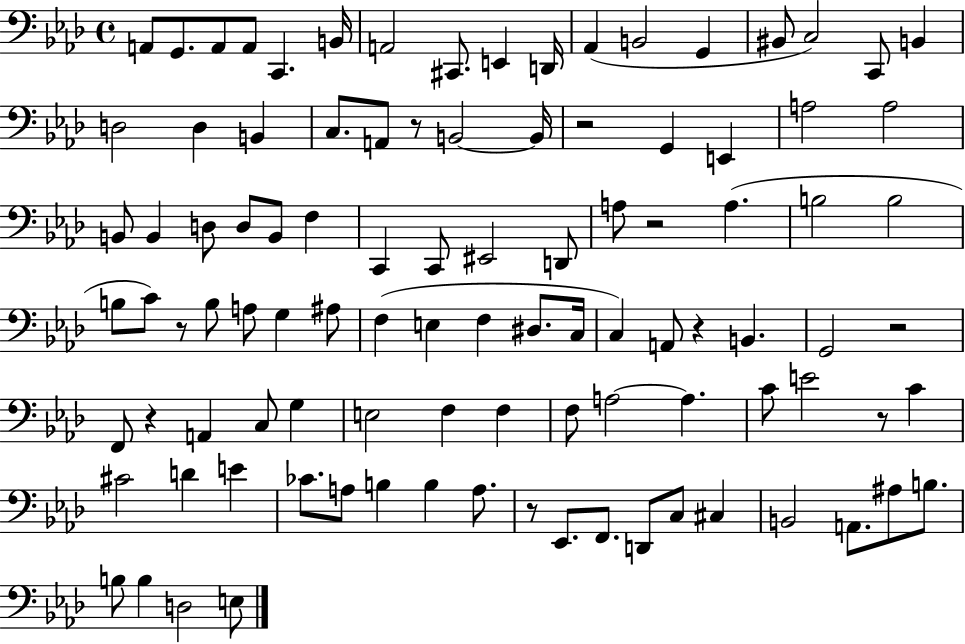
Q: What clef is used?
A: bass